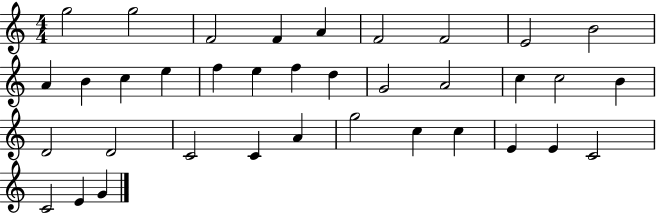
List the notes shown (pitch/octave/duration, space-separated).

G5/h G5/h F4/h F4/q A4/q F4/h F4/h E4/h B4/h A4/q B4/q C5/q E5/q F5/q E5/q F5/q D5/q G4/h A4/h C5/q C5/h B4/q D4/h D4/h C4/h C4/q A4/q G5/h C5/q C5/q E4/q E4/q C4/h C4/h E4/q G4/q